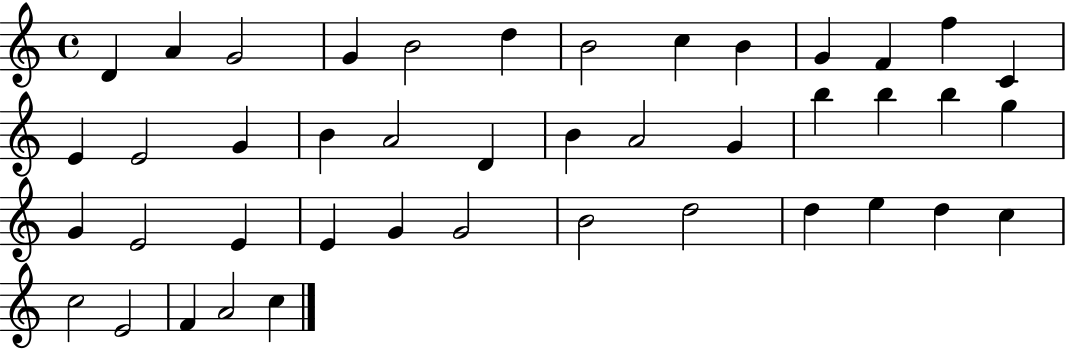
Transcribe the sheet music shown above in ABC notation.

X:1
T:
M:C
L:1/8
K:C
D2 A2 G4 | G2 B4 d2 | B4 c2 B2 | G2 F2 f2 C2 |
E2 E4 G2 | B2 A4 D2 | B2 A4 G2 | b2 b2 b2 g2 |
G2 E4 E2 | E2 G2 G4 | B4 d4 | d2 e2 d2 c2 |
c4 E4 | F2 A4 c2 |]